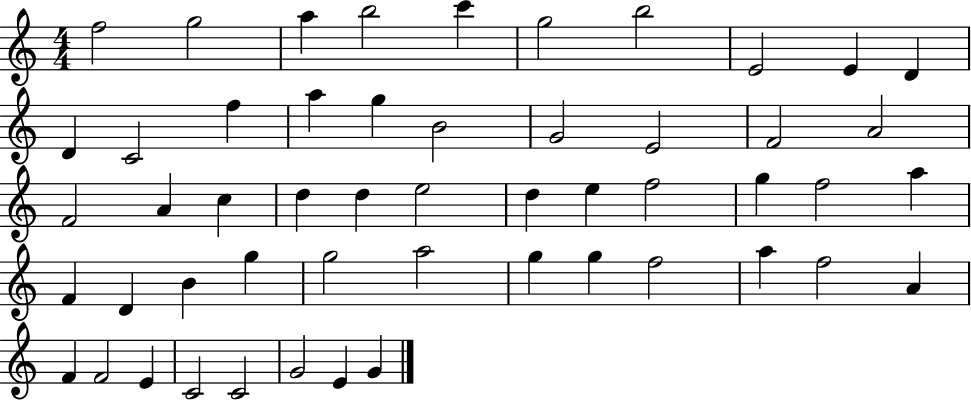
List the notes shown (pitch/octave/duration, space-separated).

F5/h G5/h A5/q B5/h C6/q G5/h B5/h E4/h E4/q D4/q D4/q C4/h F5/q A5/q G5/q B4/h G4/h E4/h F4/h A4/h F4/h A4/q C5/q D5/q D5/q E5/h D5/q E5/q F5/h G5/q F5/h A5/q F4/q D4/q B4/q G5/q G5/h A5/h G5/q G5/q F5/h A5/q F5/h A4/q F4/q F4/h E4/q C4/h C4/h G4/h E4/q G4/q